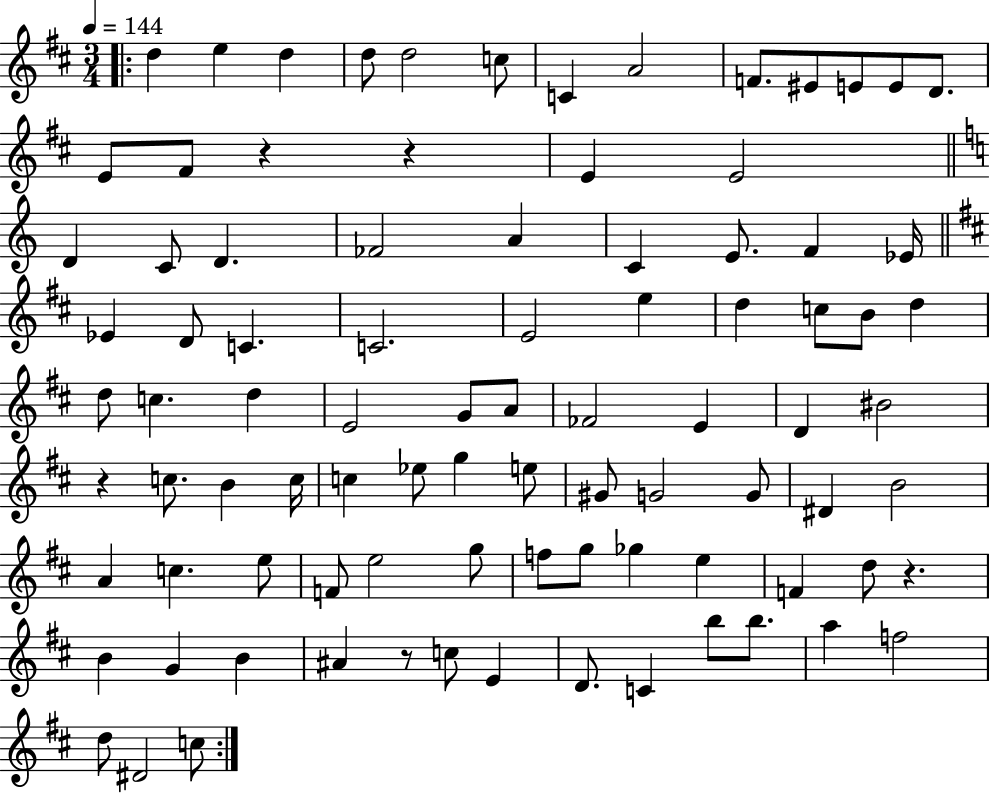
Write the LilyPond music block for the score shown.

{
  \clef treble
  \numericTimeSignature
  \time 3/4
  \key d \major
  \tempo 4 = 144
  \repeat volta 2 { \bar ".|:" d''4 e''4 d''4 | d''8 d''2 c''8 | c'4 a'2 | f'8. eis'8 e'8 e'8 d'8. | \break e'8 fis'8 r4 r4 | e'4 e'2 | \bar "||" \break \key c \major d'4 c'8 d'4. | fes'2 a'4 | c'4 e'8. f'4 ees'16 | \bar "||" \break \key b \minor ees'4 d'8 c'4. | c'2. | e'2 e''4 | d''4 c''8 b'8 d''4 | \break d''8 c''4. d''4 | e'2 g'8 a'8 | fes'2 e'4 | d'4 bis'2 | \break r4 c''8. b'4 c''16 | c''4 ees''8 g''4 e''8 | gis'8 g'2 g'8 | dis'4 b'2 | \break a'4 c''4. e''8 | f'8 e''2 g''8 | f''8 g''8 ges''4 e''4 | f'4 d''8 r4. | \break b'4 g'4 b'4 | ais'4 r8 c''8 e'4 | d'8. c'4 b''8 b''8. | a''4 f''2 | \break d''8 dis'2 c''8 | }
}